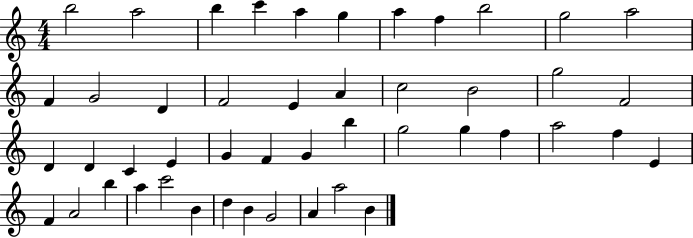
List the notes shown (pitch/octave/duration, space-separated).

B5/h A5/h B5/q C6/q A5/q G5/q A5/q F5/q B5/h G5/h A5/h F4/q G4/h D4/q F4/h E4/q A4/q C5/h B4/h G5/h F4/h D4/q D4/q C4/q E4/q G4/q F4/q G4/q B5/q G5/h G5/q F5/q A5/h F5/q E4/q F4/q A4/h B5/q A5/q C6/h B4/q D5/q B4/q G4/h A4/q A5/h B4/q